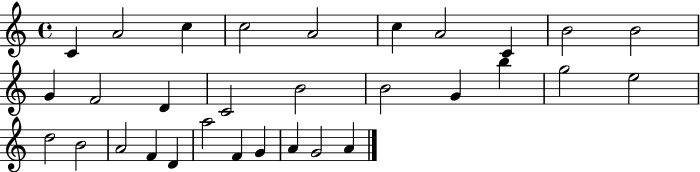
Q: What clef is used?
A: treble